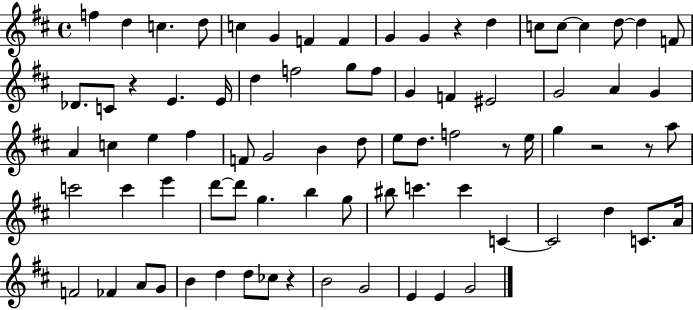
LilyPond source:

{
  \clef treble
  \time 4/4
  \defaultTimeSignature
  \key d \major
  f''4 d''4 c''4. d''8 | c''4 g'4 f'4 f'4 | g'4 g'4 r4 d''4 | c''8 c''8~ c''4 d''8~ d''4 f'8 | \break des'8. c'8 r4 e'4. e'16 | d''4 f''2 g''8 f''8 | g'4 f'4 eis'2 | g'2 a'4 g'4 | \break a'4 c''4 e''4 fis''4 | f'8 g'2 b'4 d''8 | e''8 d''8. f''2 r8 e''16 | g''4 r2 r8 a''8 | \break c'''2 c'''4 e'''4 | d'''8~ d'''8 g''4. b''4 g''8 | bis''8 c'''4. c'''4 c'4~ | c'2 d''4 c'8. a'16 | \break f'2 fes'4 a'8 g'8 | b'4 d''4 d''8 ces''8 r4 | b'2 g'2 | e'4 e'4 g'2 | \break \bar "|."
}